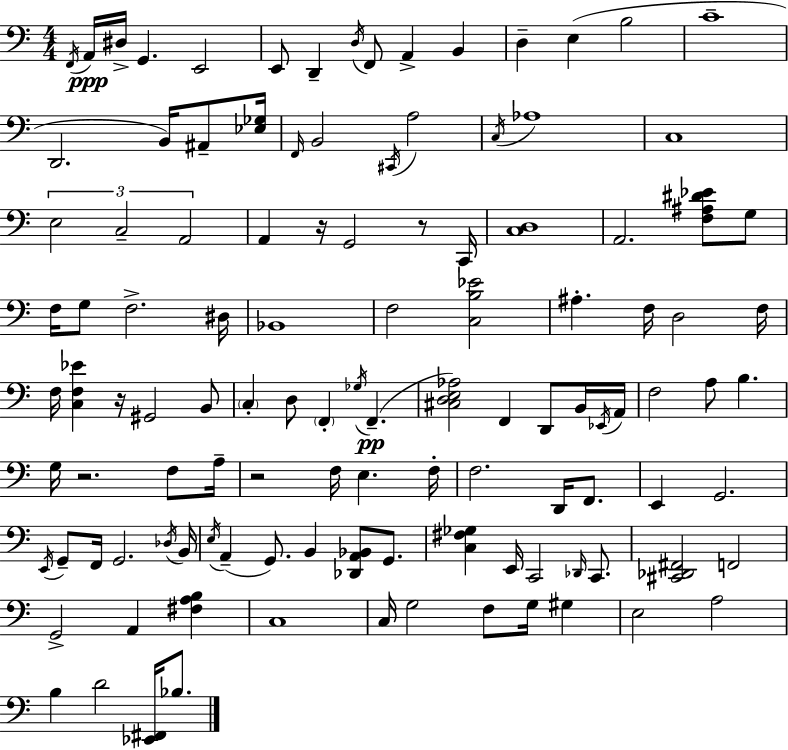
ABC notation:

X:1
T:
M:4/4
L:1/8
K:Am clef=bass
{/F,,/2} !ppp!A,,/2 !accent!^D,/2 G,,3 E,,4 | E,, !tenuto!D,,2 {/D,/2} F,, !accent!A,,2 B,,2 | !tenuto!D,2 (E,2 B,4 | !tenuto!C8 |
D,,6 B,,/2) !tenuto!^A,, [_E,_G,]/2 | {F,,/2} B,,4 {/^C,,/2} A,4 | {/C,/2} _A,8 | C,8 |
(3E,4 !tenuto!C,4 A,,4 | A,,2 z/2 G,,4 z C,,/2 | [C,D,]8 | A,,6 [F,^A,^D_E] G, |
F,/2 G, !accent!F,6 ^D,/2 | _B,,8 | F,4 [C,B,_E]4 | .^A,3 F,/2 D,4 F,/2 |
F,/2 [C,F,_E]2 z/2 ^G,,4 B,, | .C,2 D, .F,,2 {/_G,/2} (!pp!!tenuto!F,,3 | [^C,D,E,_A,]4) F,,2 D,, B,,/2 {/_E,,/2} =A,,/2 | F,4 A, B,3 |
G,/2 z6 F, !tenuto!A,/2 | z4 F,/2 E,3 .F,/2 | F,6 D,,/2 F,,3/2 | E,,2 G,,6 |
{/E,,/2} !tenuto!G,, F,,/2 G,,6 {/_D,/2} B,,/2 | {/E,/2} (!tenuto!A,,2 G,,3/2) B,,2 [_D,,A,,_B,,] G,,3/2 | [C,^F,_G,]2 E,,/2 C,,4 {_D,,/2} C,,3/2 | [^C,,_D,,^F,,]4 =F,,4 |
!accent!G,,4 A,,2 [^F,A,B,]2 | C,8 | C,/2 G,4 F, G,/2 ^G,2 | E,4 A,4 |
B,2 D4 [_E,,^F,,]/2 _B,3/2 |]